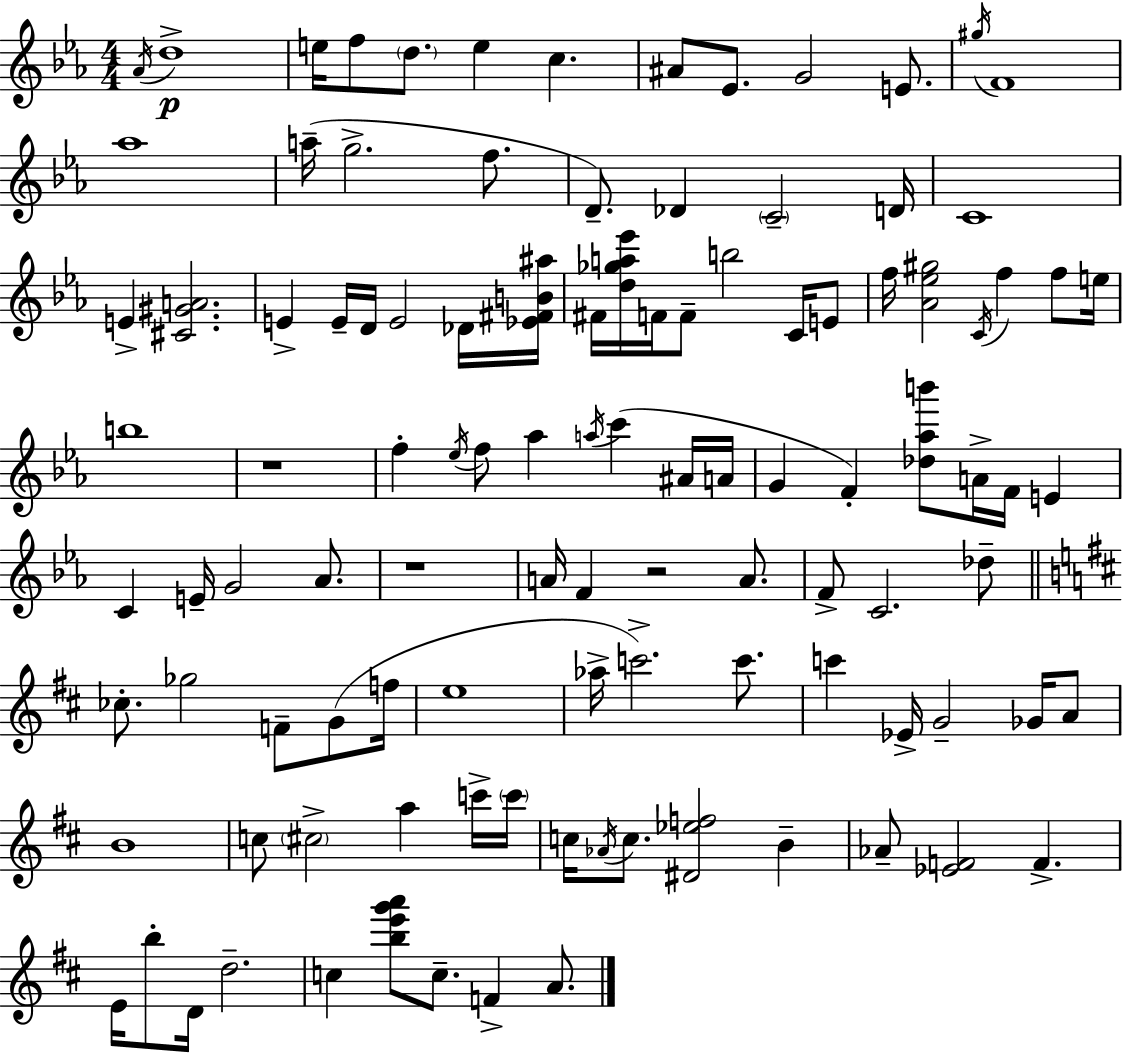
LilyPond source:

{
  \clef treble
  \numericTimeSignature
  \time 4/4
  \key ees \major
  \acciaccatura { aes'16 }\p d''1-> | e''16 f''8 \parenthesize d''8. e''4 c''4. | ais'8 ees'8. g'2 e'8. | \acciaccatura { gis''16 } f'1 | \break aes''1 | a''16--( g''2.-> f''8. | d'8.--) des'4 \parenthesize c'2-- d'16 | c'1 | \break e'4-> <cis' gis' a'>2. | e'4-> e'16-- d'16 e'2 des'16 <ees' fis' b' ais''>16 | fis'16 <d'' ges'' a'' ees'''>16 f'16 f'8-- b''2 c'16 e'8 | f''16 <aes' ees'' gis''>2 \acciaccatura { c'16 } f''4 f''8 e''16 | \break b''1 | r1 | f''4-. \acciaccatura { ees''16 } f''8 aes''4 \acciaccatura { a''16 }( c'''4 ais'16 a'16 | g'4 f'4-.) <des'' aes'' b'''>8 a'16-> f'16 e'4 | \break c'4 e'16-- g'2 aes'8. | r1 | a'16 f'4 r2 a'8. | f'8-> c'2. des''8-- | \break \bar "||" \break \key b \minor ces''8.-. ges''2 f'8-- g'8( f''16 | e''1 | aes''16-> c'''2.->) c'''8. | c'''4 ees'16-> g'2-- ges'16 a'8 | \break b'1 | c''8 \parenthesize cis''2-> a''4 c'''16-> \parenthesize c'''16 | c''16 \acciaccatura { aes'16 } c''8. <dis' ees'' f''>2 b'4-- | aes'8-- <ees' f'>2 f'4.-> | \break e'16 b''8-. d'16 d''2.-- | c''4 <b'' e''' g''' a'''>8 c''8.-- f'4-> a'8. | \bar "|."
}